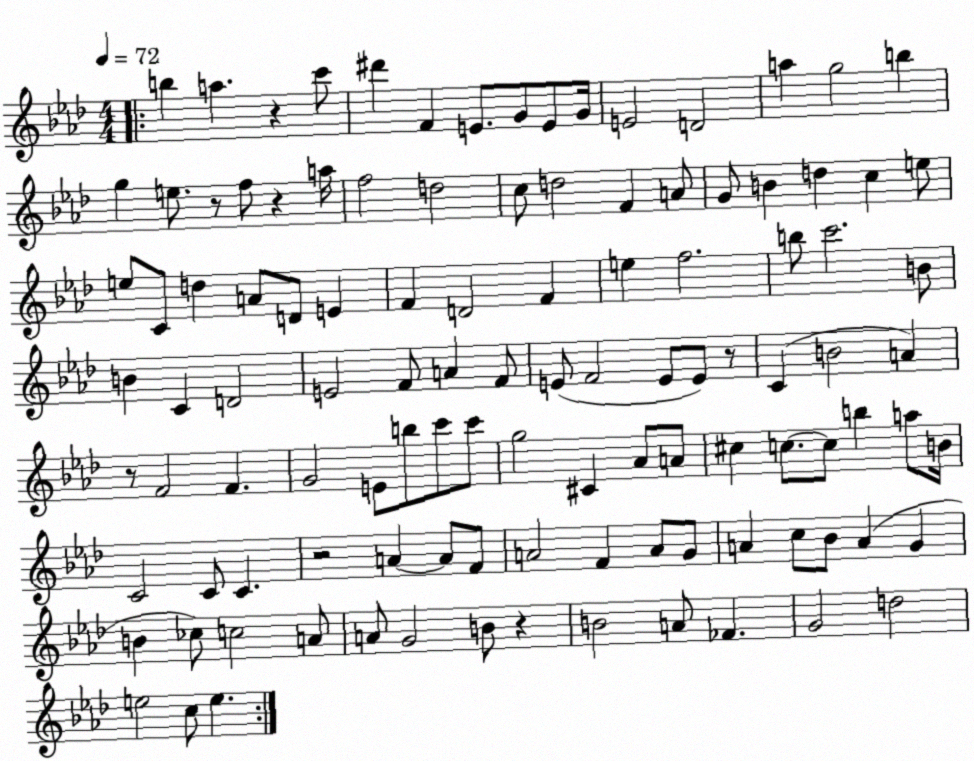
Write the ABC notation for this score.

X:1
T:
M:4/4
L:1/8
Q:1/4=72
K:Ab
|: =b2 =a3 z2 c' | ^d'2 F2 =E3/2 G =E G/2 | =E4 =D4 | =a2 g4 =b2 |
g2 =e3/2 z f z2 =a/2 | f4 =d4 | c =d4 F2 =A | G =B2 =d2 c2 =e |
=e C =d2 =A =D =E2 | F2 =D4 F2 | =e2 f6 | =b c'6 =B |
=B2 C2 =D4 | =E4 F =A2 F | (=E F4 =E =E) z | (C2 =B4 =A2) |
z F4 F3 | G4 =E =b c' c' | g4 ^C2 A =A | ^c2 =c3/2- =c =b2 =a =B/2 |
C4 C C3 | z4 =A2- =A F | =A4 F2 =A G | =A2 c B (=A2 G2 |
=B2 _c) =c4 =A | =A G4 =B z2 | =B4 =A _F3 | G4 =d4 |
=e4 c =e3 :|